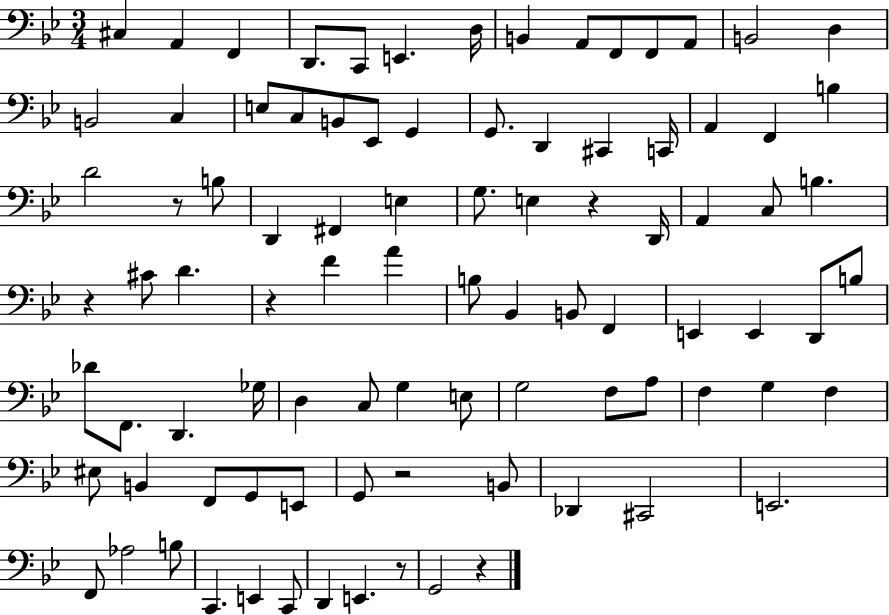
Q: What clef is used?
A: bass